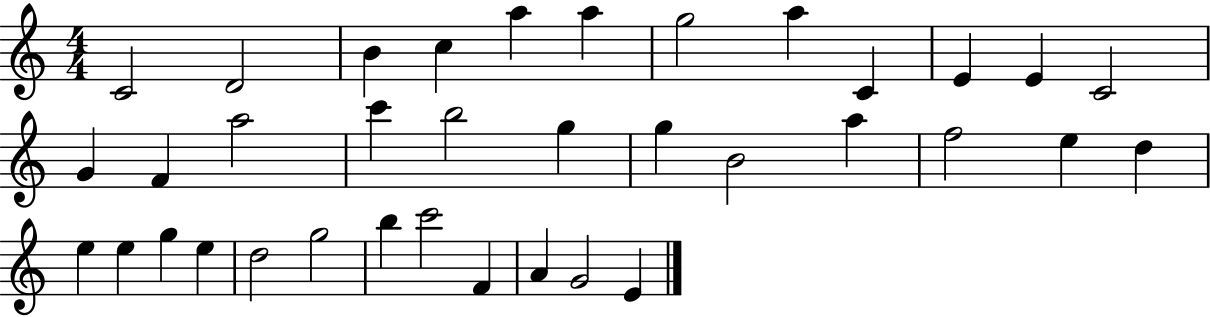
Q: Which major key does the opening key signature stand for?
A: C major